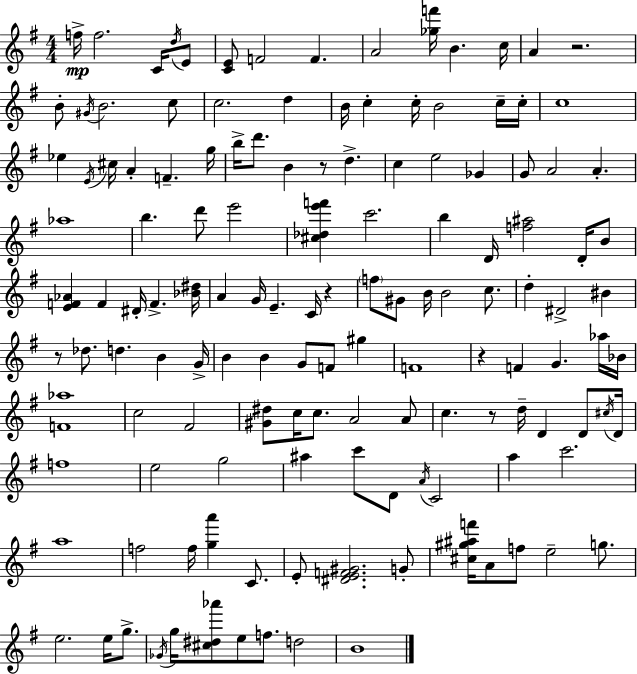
{
  \clef treble
  \numericTimeSignature
  \time 4/4
  \key g \major
  f''16->\mp f''2. c'16 \acciaccatura { d''16 } e'8 | <c' e'>8 f'2 f'4. | a'2 <ges'' f'''>16 b'4. c''16 | a'4 r2. | \break b'8-. \acciaccatura { gis'16 } b'2. c''8 | c''2. d''4 | b'16 c''4-. c''16-. b'2 c''16-- c''16-. | c''1 | \break ees''4 \acciaccatura { e'16 } cis''16 a'4-. f'4.-- g''16 | b''16-> d'''8. b'4 r8 d''4.-> | c''4 e''2 ges'4 | g'8 a'2 a'4.-. | \break aes''1 | b''4. d'''8 e'''2 | <cis'' des'' e''' f'''>4 c'''2. | b''4 d'16 <f'' ais''>2 d'16-. b'8 | \break <e' f' aes'>4 f'4 dis'16-. f'4.-> <bes' dis''>16 | a'4 g'16 e'4.-- c'16 r4 | \parenthesize f''8 gis'8 b'16 b'2 c''8. | d''4-. dis'2-> bis'4 | \break r8 des''8. d''4. b'4 g'16-> | b'4 b'4 g'8 f'8 gis''4 | f'1 | r4 f'4 g'4. aes''16 bes'16 | \break <f' aes''>1 | c''2 fis'2 | <gis' dis''>8 c''16 c''8. a'2 a'8 | c''4. r8 d''16-- d'4 d'8 \acciaccatura { cis''16 } d'16 | \break f''1 | e''2 g''2 | ais''4 c'''8 d'8 \acciaccatura { a'16 } c'2 | a''4 c'''2. | \break a''1 | f''2 f''16 <g'' a'''>4 c'8. | e'8-. <dis' e' f' gis'>2. g'8-. | <cis'' gis'' ais'' f'''>16 a'8 f''8 e''2-- g''8. | \break e''2. e''16 g''8.-> | \acciaccatura { ges'16 } g''16 <cis'' dis'' aes'''>8 e''8 f''8. d''2 | b'1 | \bar "|."
}